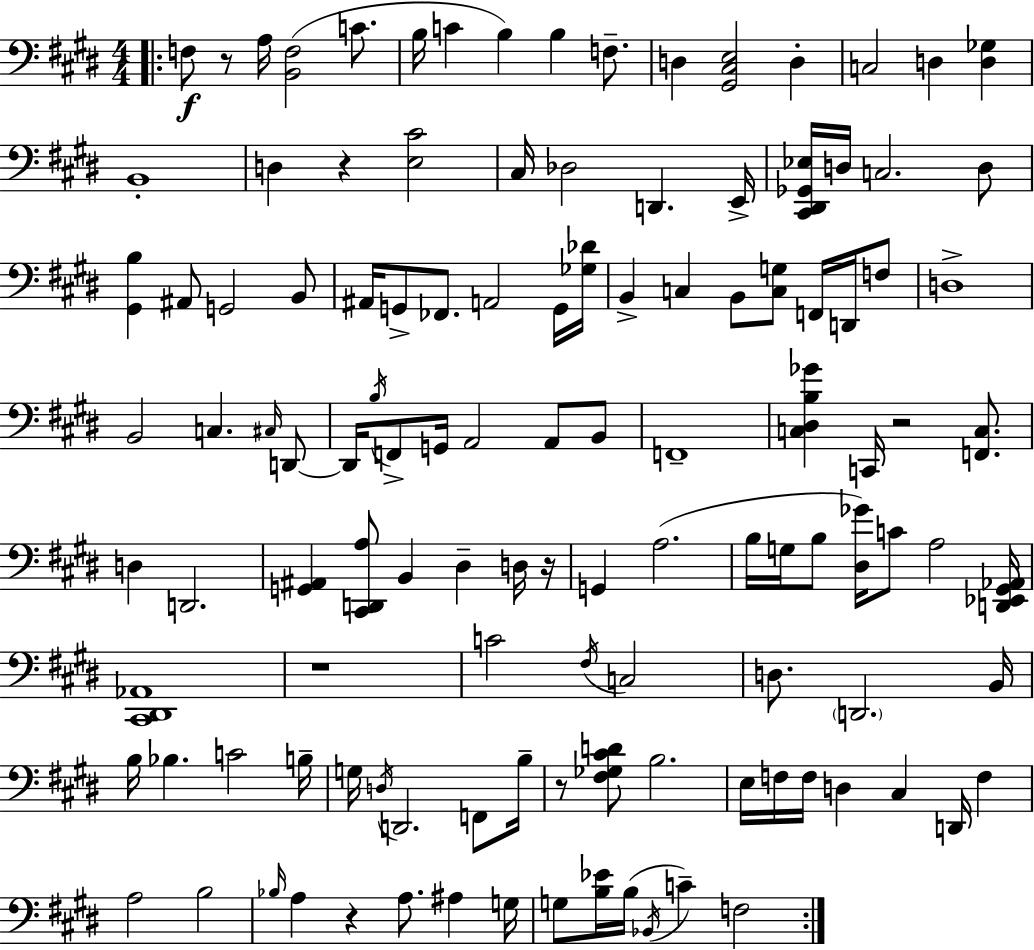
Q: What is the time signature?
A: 4/4